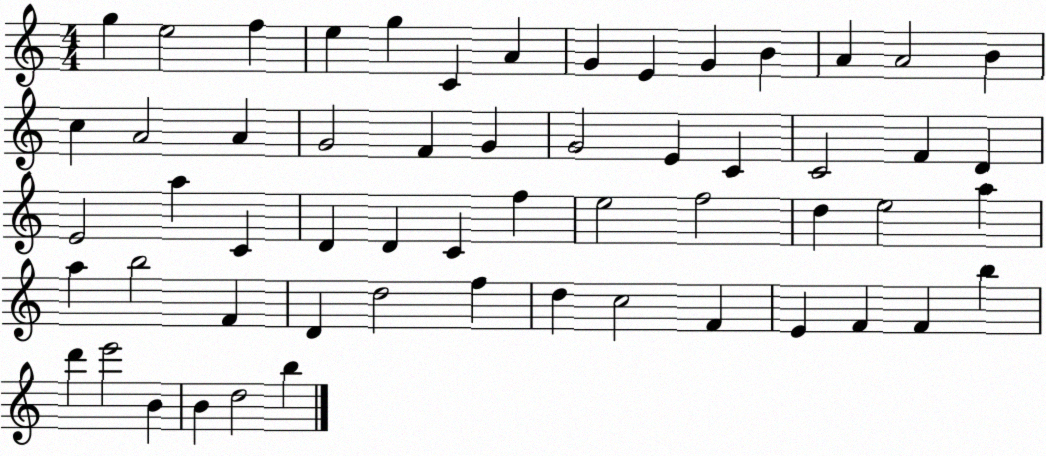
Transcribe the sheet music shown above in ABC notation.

X:1
T:
M:4/4
L:1/8
K:C
g2 e4 f2 | e2 g2 C2 A2 | G2 E2 G2 B2 | A2 A4 B2 |
c2 A4 A2 | G4 F2 G2 | G4 E2 C2 | C4 F2 D2 |
E4 a2 C2 | D2 D2 C2 f2 | e4 f4 | d2 e4 a2 |
a2 b4 F2 | D2 d4 f2 | d2 c4 F2 | E2 F2 F2 b2 |
d'2 e'4 B2 | B2 d4 b2 |]